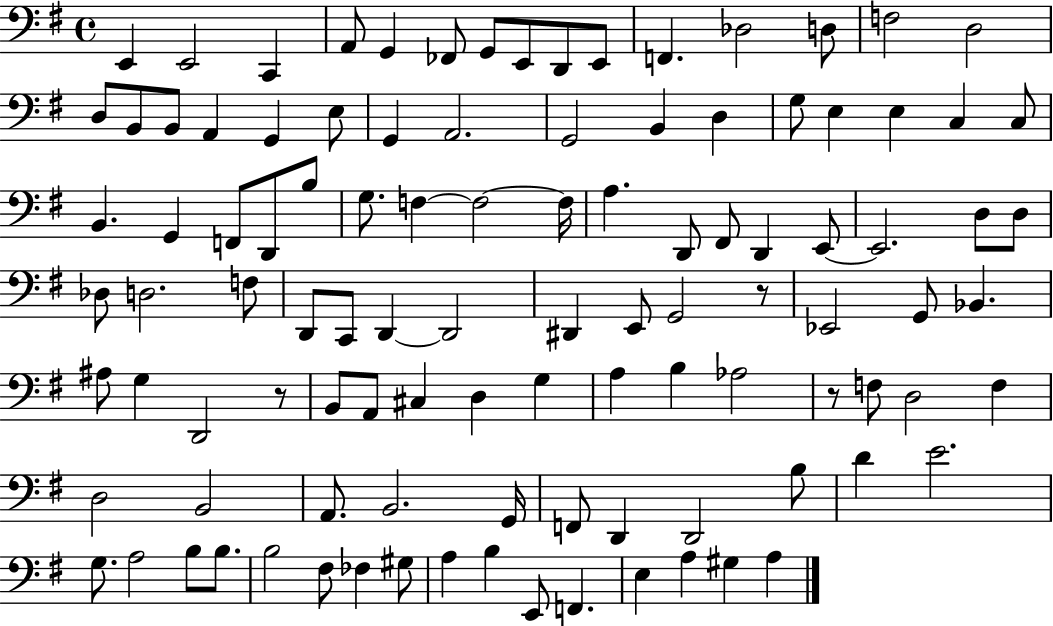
{
  \clef bass
  \time 4/4
  \defaultTimeSignature
  \key g \major
  e,4 e,2 c,4 | a,8 g,4 fes,8 g,8 e,8 d,8 e,8 | f,4. des2 d8 | f2 d2 | \break d8 b,8 b,8 a,4 g,4 e8 | g,4 a,2. | g,2 b,4 d4 | g8 e4 e4 c4 c8 | \break b,4. g,4 f,8 d,8 b8 | g8. f4~ f2~ f16 | a4. d,8 fis,8 d,4 e,8~ | e,2. d8 d8 | \break des8 d2. f8 | d,8 c,8 d,4~ d,2 | dis,4 e,8 g,2 r8 | ees,2 g,8 bes,4. | \break ais8 g4 d,2 r8 | b,8 a,8 cis4 d4 g4 | a4 b4 aes2 | r8 f8 d2 f4 | \break d2 b,2 | a,8. b,2. g,16 | f,8 d,4 d,2 b8 | d'4 e'2. | \break g8. a2 b8 b8. | b2 fis8 fes4 gis8 | a4 b4 e,8 f,4. | e4 a4 gis4 a4 | \break \bar "|."
}